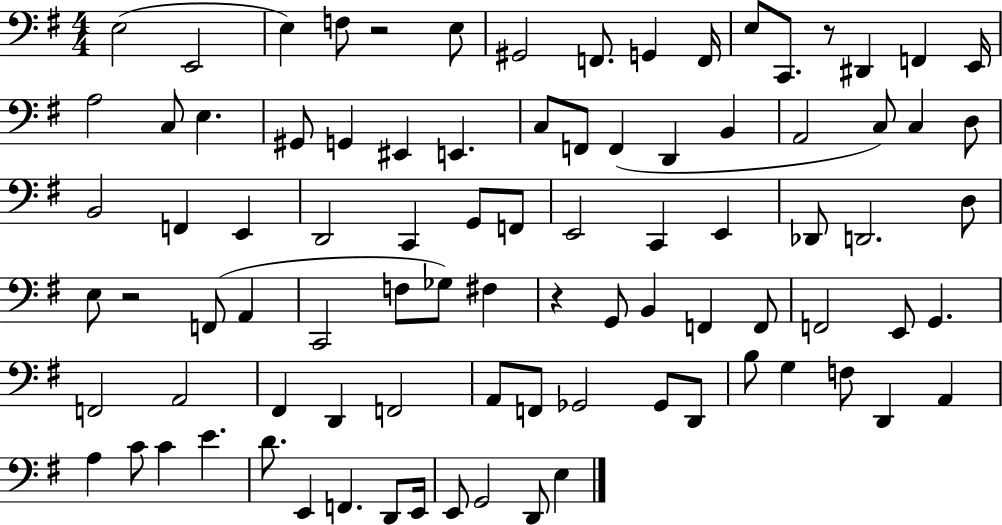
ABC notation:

X:1
T:
M:4/4
L:1/8
K:G clef=bass
(E,4 E,,4 | E,2) =F, z4 E, | ^G,,4 =F,,3/2 =G,,2 =F,,/2 | E, C,,3/2 z ^D,,2 =F,,2 E,,/2 |
A,4 C, E,3 | ^G,, =G,,2 ^E,,2 =E,,3 | C, =F,, (=F,,2 D,,2 B,,2 | A,,4 C,) C,2 D, |
B,,4 =F,,2 E,,2 | D,,4 C,,2 G,, =F,, | E,,4 C,,2 E,,2 | _D,, =D,,6 =D, |
E, z4 (=F,, A,,2 | C,,4 =F, _G,) ^F,2 | z2 G,, B,,2 =F,,2 =F,, | =F,,4 E,, G,,3 |
=F,,4 A,,4 | F,,2 D,,2 =F,,4 | A,, =F,, _G,,4 _G,, D,, | B, G,2 =F, D,,2 A,,2 |
A,2 C C2 E3 | D3/2 E,,2 =F,,3 D,, E,,/2 | E,, G,,4 D,, E,2 |]